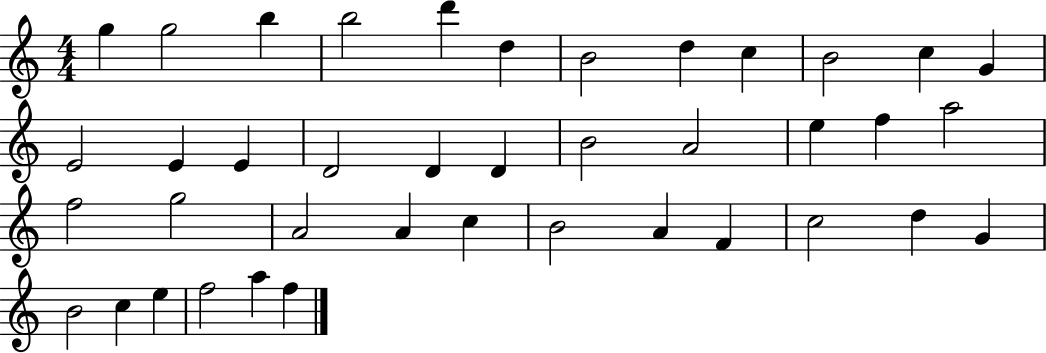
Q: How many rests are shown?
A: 0